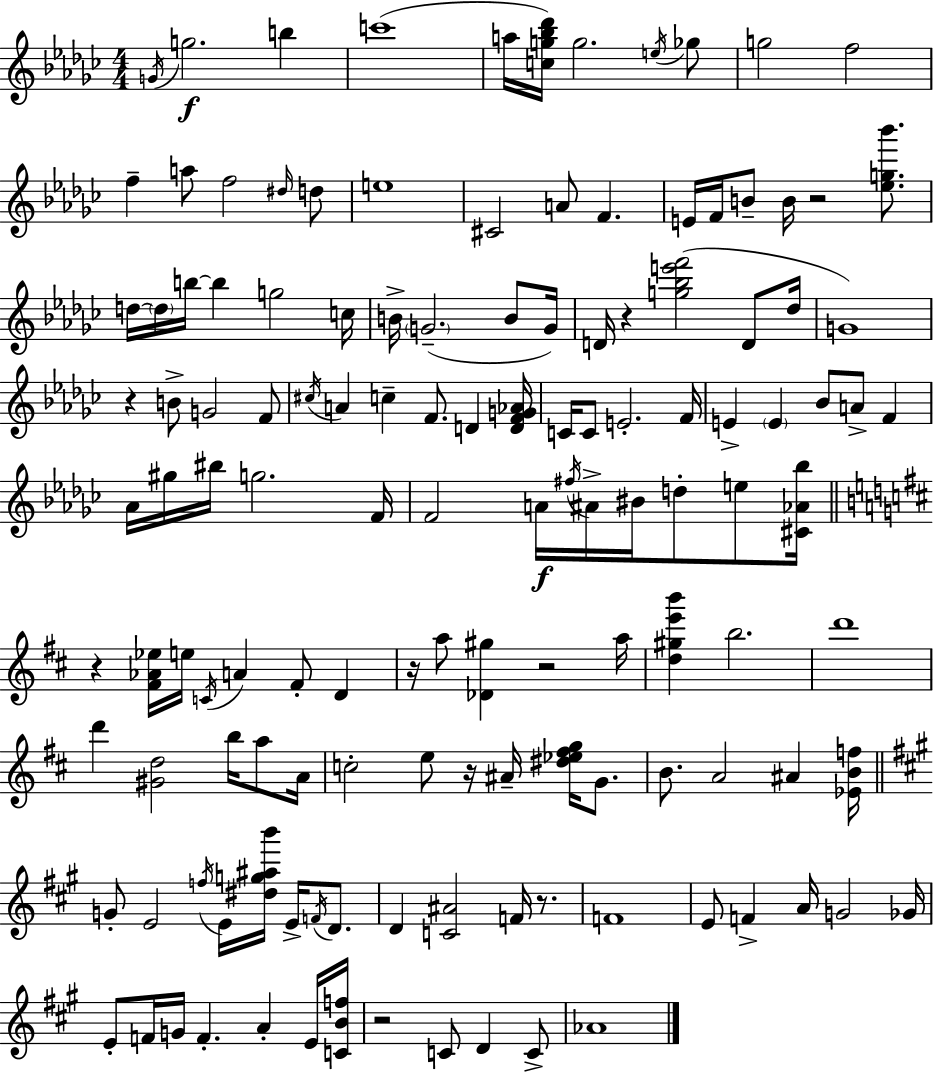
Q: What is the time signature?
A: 4/4